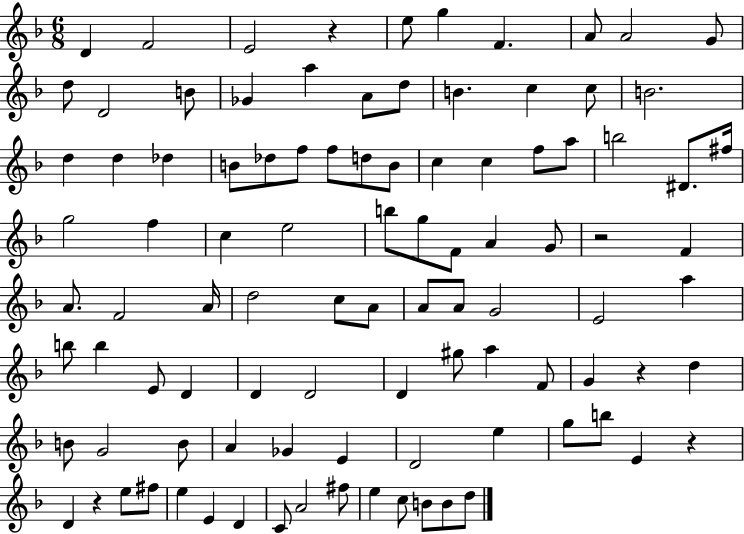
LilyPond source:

{
  \clef treble
  \numericTimeSignature
  \time 6/8
  \key f \major
  d'4 f'2 | e'2 r4 | e''8 g''4 f'4. | a'8 a'2 g'8 | \break d''8 d'2 b'8 | ges'4 a''4 a'8 d''8 | b'4. c''4 c''8 | b'2. | \break d''4 d''4 des''4 | b'8 des''8 f''8 f''8 d''8 b'8 | c''4 c''4 f''8 a''8 | b''2 dis'8. fis''16 | \break g''2 f''4 | c''4 e''2 | b''8 g''8 f'8 a'4 g'8 | r2 f'4 | \break a'8. f'2 a'16 | d''2 c''8 a'8 | a'8 a'8 g'2 | e'2 a''4 | \break b''8 b''4 e'8 d'4 | d'4 d'2 | d'4 gis''8 a''4 f'8 | g'4 r4 d''4 | \break b'8 g'2 b'8 | a'4 ges'4 e'4 | d'2 e''4 | g''8 b''8 e'4 r4 | \break d'4 r4 e''8 fis''8 | e''4 e'4 d'4 | c'8 a'2 fis''8 | e''4 c''8 b'8 b'8 d''8 | \break \bar "|."
}